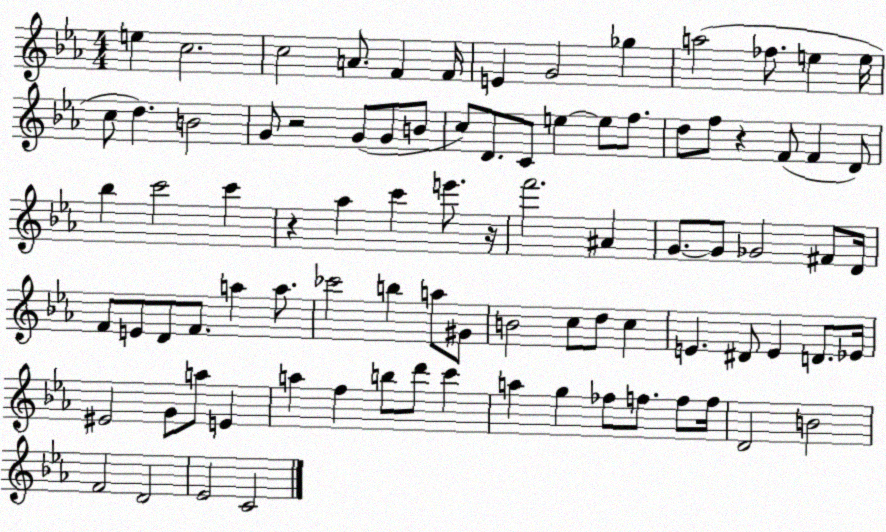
X:1
T:
M:4/4
L:1/8
K:Eb
=e2 c6 | c4 =A3/2 F2 F/2 | =E2 G4 _g2 | (=a4 _f3/2 =e2 =e/2 |
c d3) =B4 | G z4 (G G =B | c) D3/2 C =e2- =e f3/2 | d f z2 (F F2 D) |
b2 c'4 c'2 | z2 a2 c'2 =e'3/2 z/2 | f'6 ^A2 | G3/2- G _G4 ^F D/2 |
F =E D F3/2 =a2 =a3/2 | _c'4 =b2 =a ^G | =B4 c d c2 | =E3 ^D =E2 =D3/2 _E/2 |
^E4 G =a =E2 | =a2 f2 =b d' c'2 | =a2 g2 _f =f3/2 =f =f/2 | D4 =B4 |
F4 D4 | E4 C4 |]